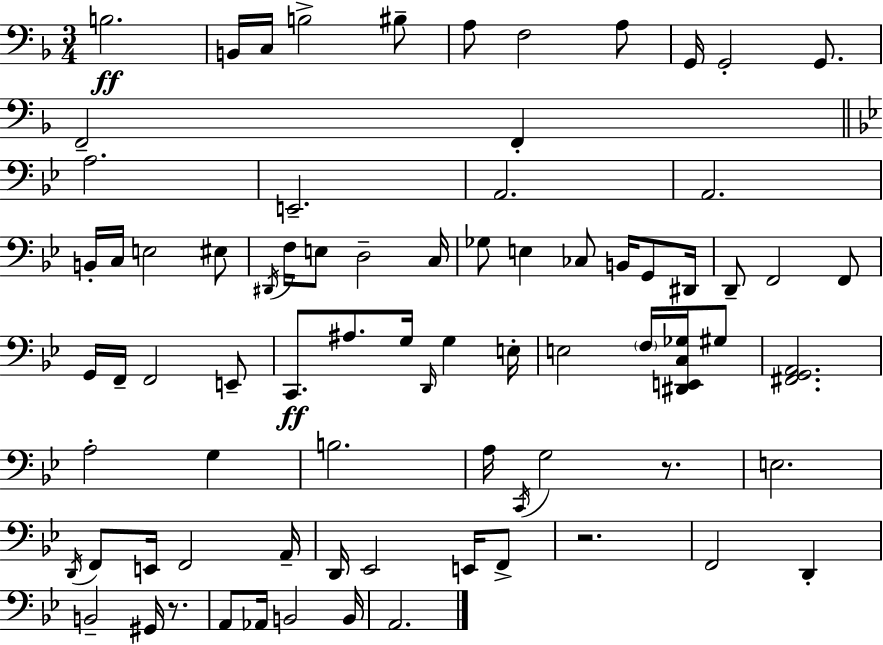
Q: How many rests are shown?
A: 3